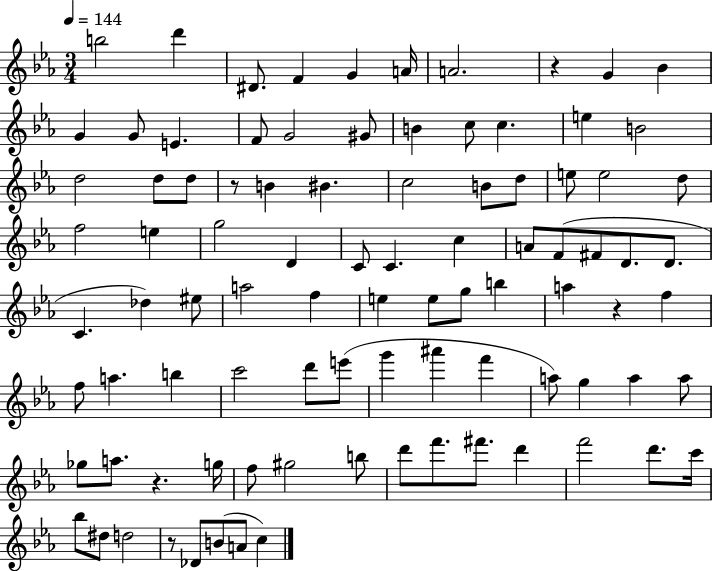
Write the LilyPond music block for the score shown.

{
  \clef treble
  \numericTimeSignature
  \time 3/4
  \key ees \major
  \tempo 4 = 144
  b''2 d'''4 | dis'8. f'4 g'4 a'16 | a'2. | r4 g'4 bes'4 | \break g'4 g'8 e'4. | f'8 g'2 gis'8 | b'4 c''8 c''4. | e''4 b'2 | \break d''2 d''8 d''8 | r8 b'4 bis'4. | c''2 b'8 d''8 | e''8 e''2 d''8 | \break f''2 e''4 | g''2 d'4 | c'8 c'4. c''4 | a'8 f'8( fis'8 d'8. d'8. | \break c'4. des''4) eis''8 | a''2 f''4 | e''4 e''8 g''8 b''4 | a''4 r4 f''4 | \break f''8 a''4. b''4 | c'''2 d'''8 e'''8( | g'''4 ais'''4 f'''4 | a''8) g''4 a''4 a''8 | \break ges''8 a''8. r4. g''16 | f''8 gis''2 b''8 | d'''8 f'''8. fis'''8. d'''4 | f'''2 d'''8. c'''16 | \break bes''8 dis''8 d''2 | r8 des'8 b'8( a'8 c''4) | \bar "|."
}